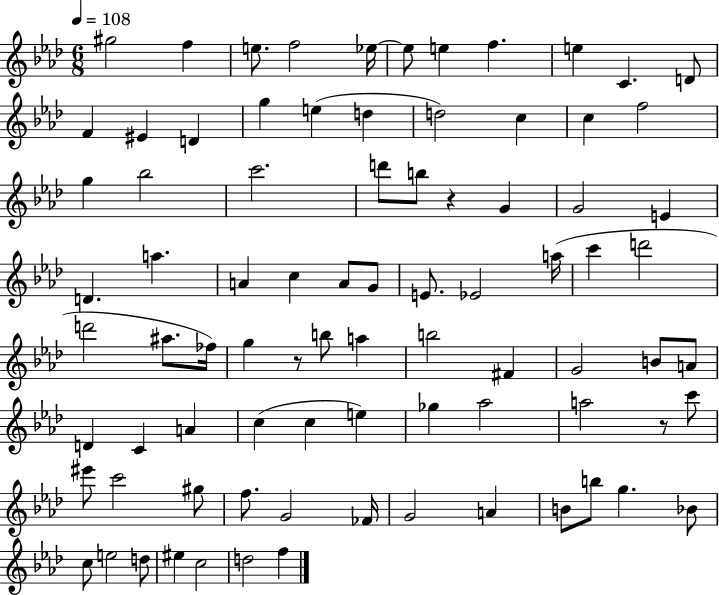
G#5/h F5/q E5/e. F5/h Eb5/s Eb5/e E5/q F5/q. E5/q C4/q. D4/e F4/q E#4/q D4/q G5/q E5/q D5/q D5/h C5/q C5/q F5/h G5/q Bb5/h C6/h. D6/e B5/e R/q G4/q G4/h E4/q D4/q. A5/q. A4/q C5/q A4/e G4/e E4/e. Eb4/h A5/s C6/q D6/h D6/h A#5/e. Fb5/s G5/q R/e B5/e A5/q B5/h F#4/q G4/h B4/e A4/e D4/q C4/q A4/q C5/q C5/q E5/q Gb5/q Ab5/h A5/h R/e C6/e E#6/e C6/h G#5/e F5/e. G4/h Fb4/s G4/h A4/q B4/e B5/e G5/q. Bb4/e C5/e E5/h D5/e E#5/q C5/h D5/h F5/q